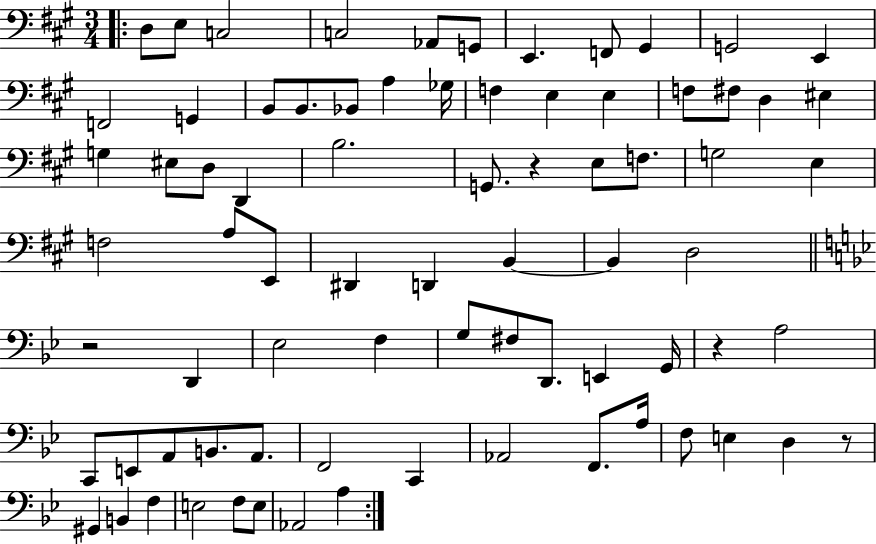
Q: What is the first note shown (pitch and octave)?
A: D3